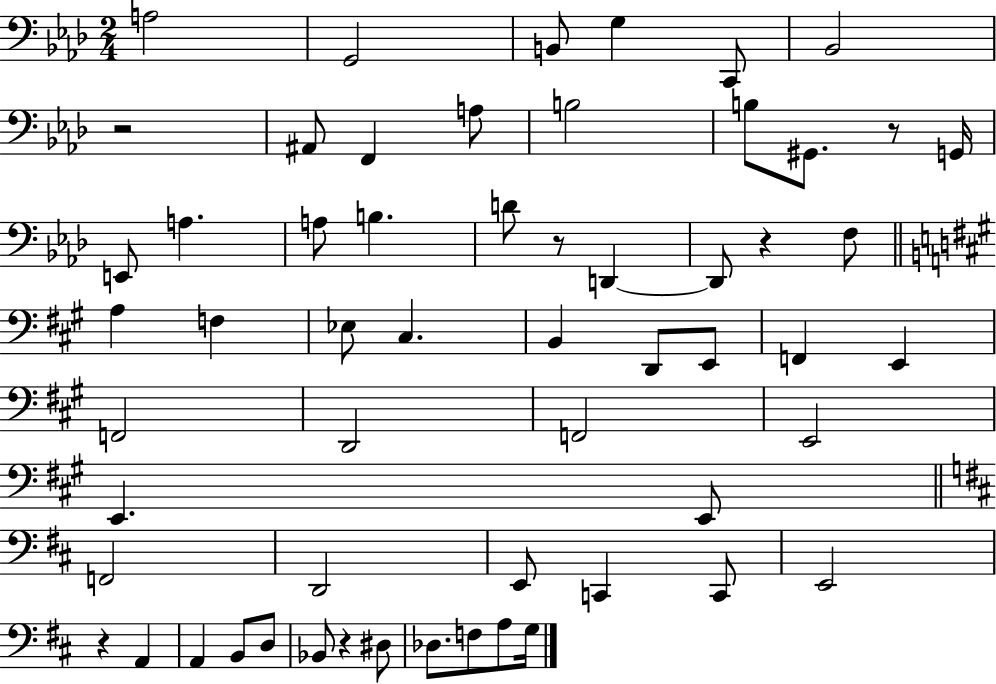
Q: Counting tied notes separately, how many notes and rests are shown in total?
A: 58